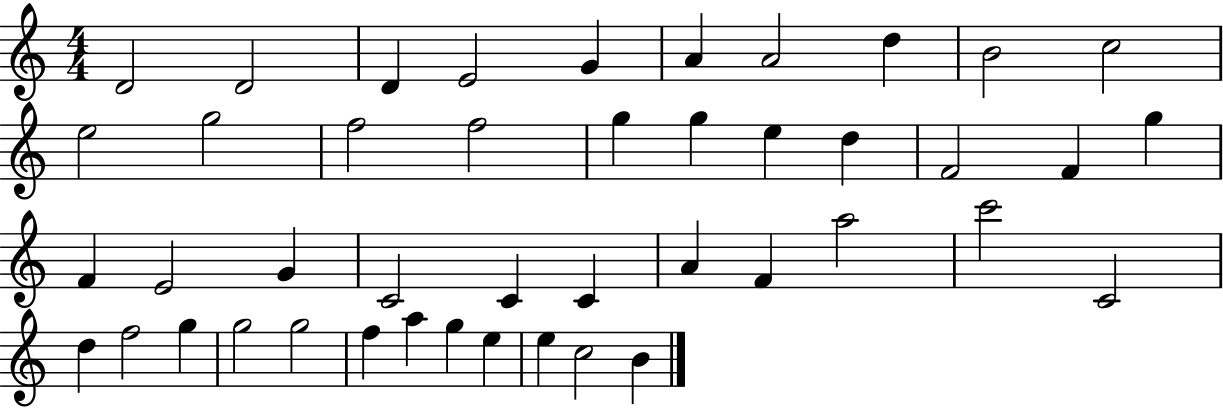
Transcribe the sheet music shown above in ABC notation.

X:1
T:
M:4/4
L:1/8
K:C
D4 D4 | D2 E4 G2 | A2 A4 d2 | B4 c4 |
e4 g4 | f4 f4 | g2 g2 e2 d2 | F4 F2 g2 |
F2 E4 G2 | C4 C2 C2 | A2 F2 a4 | c'4 C4 |
d2 f4 g2 | g4 g4 | f2 a2 g2 e2 | e2 c4 B2 |]